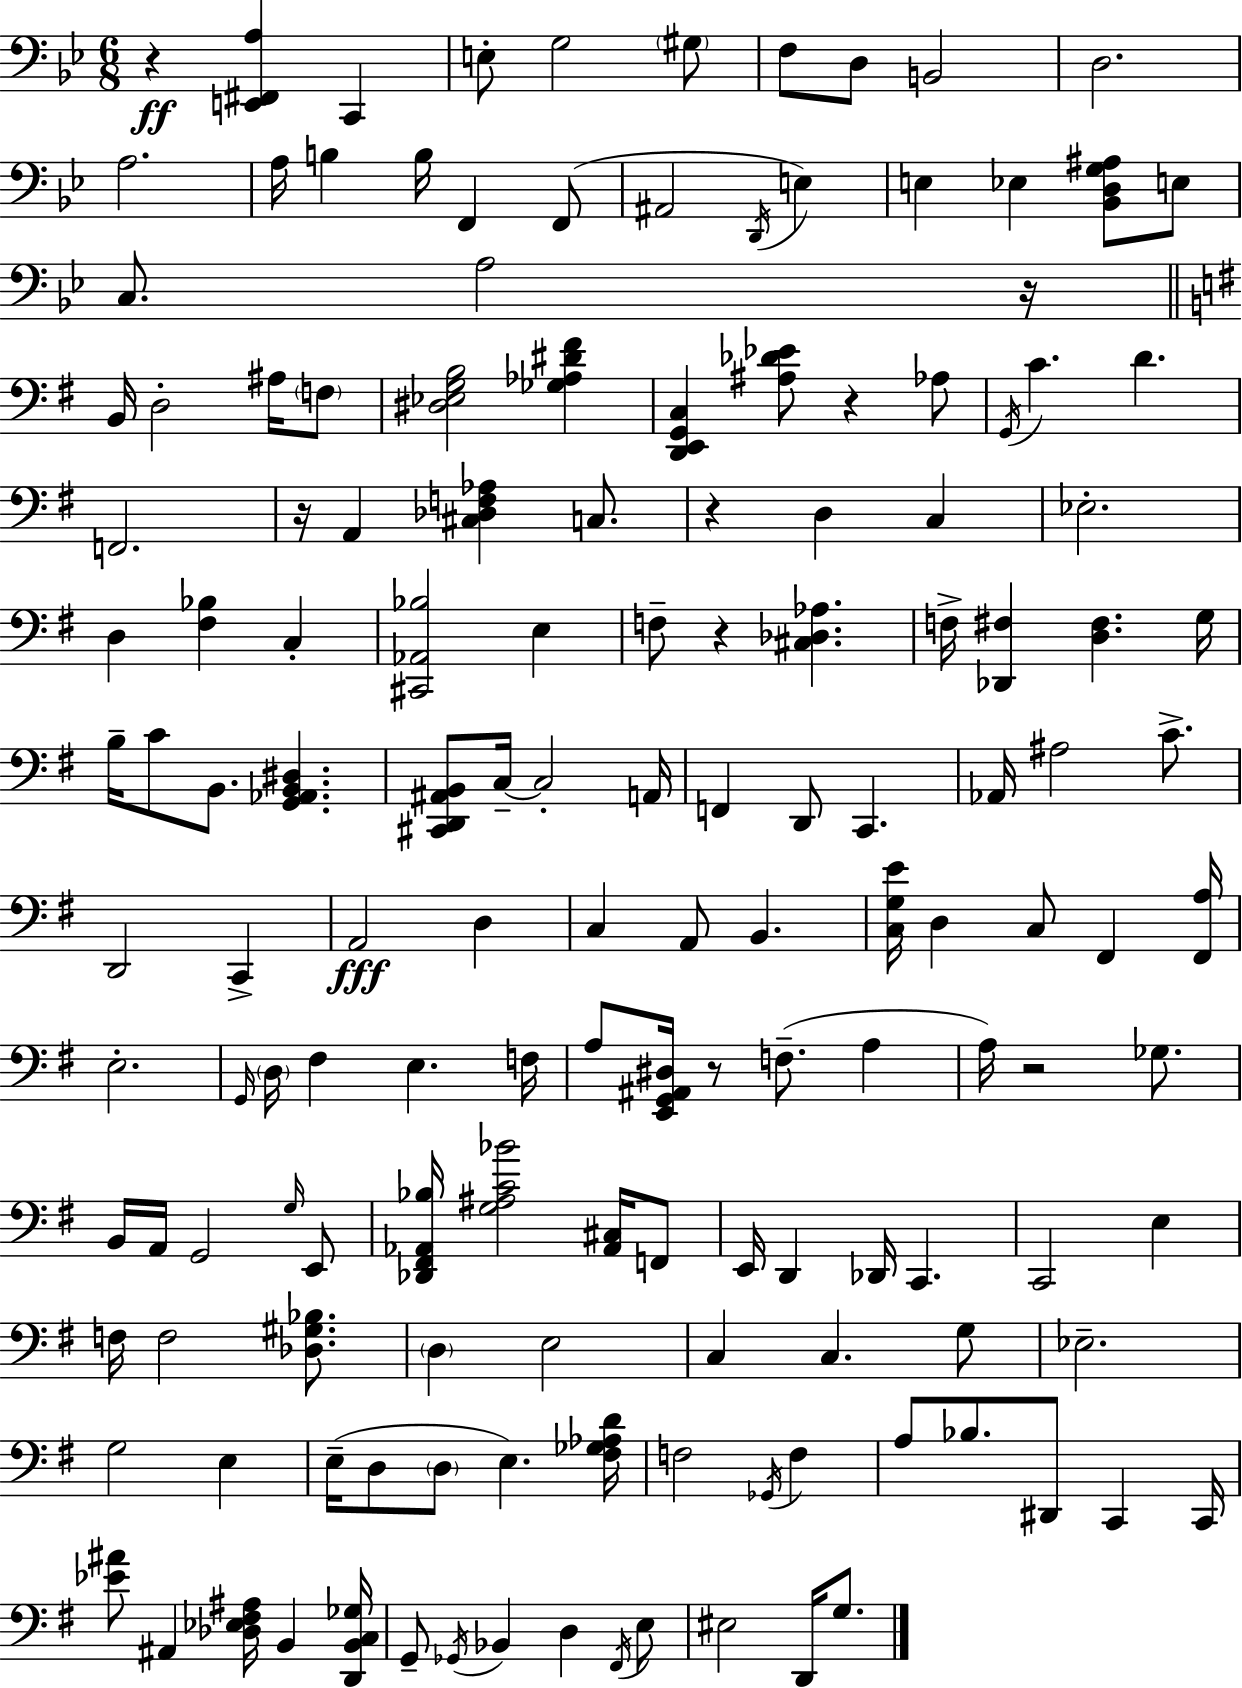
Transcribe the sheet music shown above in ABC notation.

X:1
T:
M:6/8
L:1/8
K:Bb clef=bass
!ff!z2 [=E,,^F,,A,]2 C,,2 | .=E, G,4 ^G, | F, D, =B,,4 | D,6 |
A,6 | A,/2 =B,2 =B,/2 F,,2 (F,, | ^A,,4 {/D,,/2} =E,2) | =E,2 _E,2 [B,,D,G,^A,] =E, |
C,3/2 A,4 z/2 ||
K:G clef=bass
B,,/2 .D,4 ^A,/2 =F, | [^D,_E,G,B,]4 [_G,_A,^DF]2 | [D,,E,,G,,C,]2 [^A,_D_E] z2 _A, | {/G,,/2} C3 D3 |
=F,,6 | z/2 A,,2 [^C,_D,=F,_A,]2 =C,3/2 | z2 D,2 C,2 | ._E,6 |
D,2 [F,_B,]2 .C,2 | [^C,,_A,,_B,]4 E,2 | !tenuto!=F, z2 [^C,_D,_A,]3 | !accent!=F,/2 [_D,,^F,]2 [=D,^F,]3 G,/2 |
!tenuto!B,/2 C B,,3/2 [G,,_A,,B,,^D,]3 | [^C,,D,,^A,,B,,] !tenuto!=C,/2- .=C,4 =A,,/2 | =F,,2 D,, C,,3 | _A,,/2 ^A,4 !accent!C3/2 |
D,,4 !accent!C,,2 | !fff!A,,4 D,2 | C,2 A,, B,,3 | [C,G,E]/2 D,2 C, F,,2 [F,,A,]/2 |
.E,6 | {G,,/2} D,/2 F,2 E,3 =F,/2 | A, [E,,G,,^A,,^D,]/2 z (!tenuto!=F,3/2 =A,2 | A,/2) z4 _G,3/2 |
B,,/2 A,,/2 G,,4 {G,/2} E,, | [_D,,F,,_A,,_B,]/2 [G,^A,C_B]4 [_A,,^C,]/2 =F,, | E,,/2 D,,2 _D,,/2 C,,3 | C,,4 E,2 |
=F,/2 =F,4 [_D,^G,_B,]3/2 | D,2 E,4 | C,2 C,3 G, | !tenuto!_E,6 |
G,4 E,2 | (!tenuto!E,/2 D, D, E,3) [F,_G,_A,D]/2 | =F,4 {/_G,,/2} =F,2 | A, _B,3/2 ^D,, C,,2 C,,/2 |
[_E^A] ^A,,2 [_D,_E,F,^A,]/2 B,,2 [=D,,B,,C,_G,]/2 | !tenuto!G,, {/_G,,/2} _B,,2 D,2 {/F,,/2} E, | ^E,4 D,,/2 G,3/2 |]